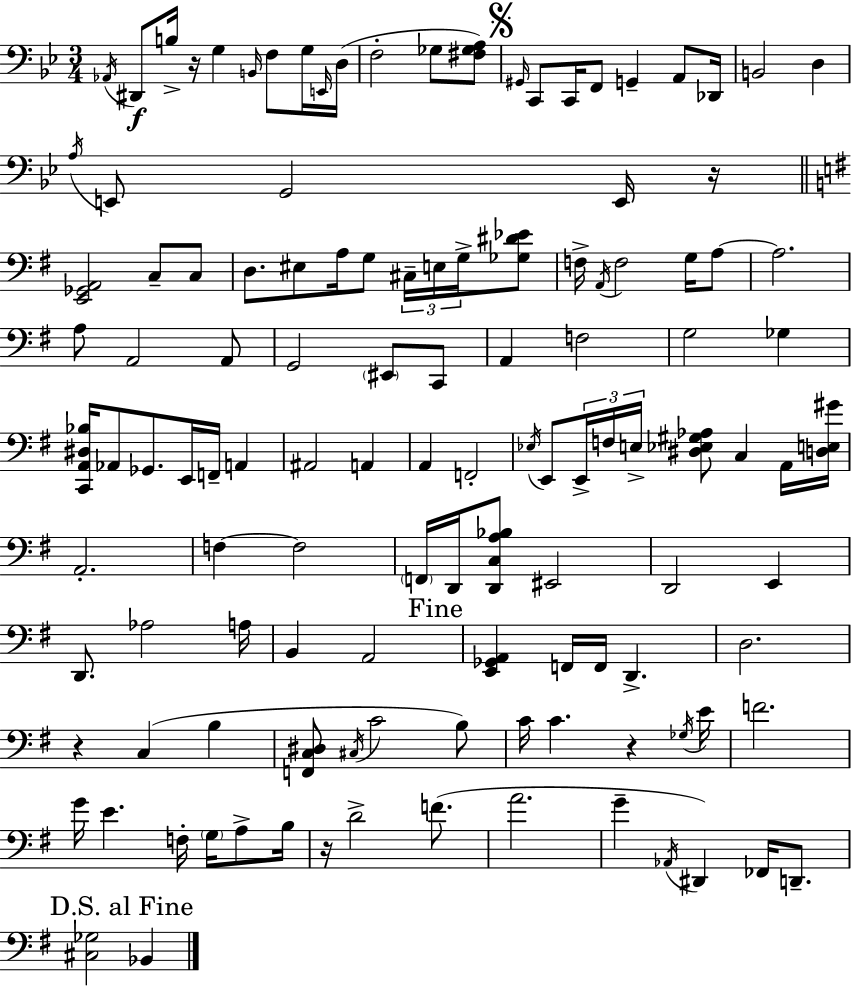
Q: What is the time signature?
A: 3/4